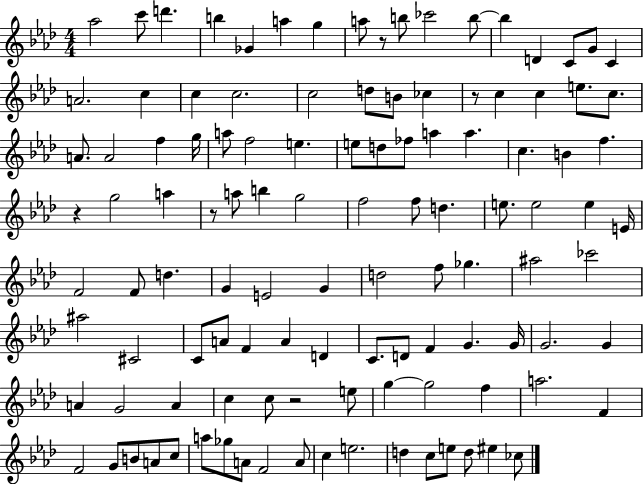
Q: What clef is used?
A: treble